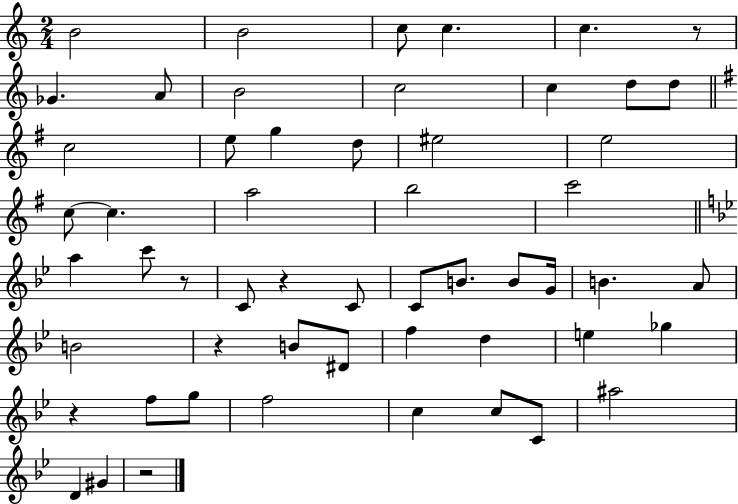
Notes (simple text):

B4/h B4/h C5/e C5/q. C5/q. R/e Gb4/q. A4/e B4/h C5/h C5/q D5/e D5/e C5/h E5/e G5/q D5/e E#5/h E5/h C5/e C5/q. A5/h B5/h C6/h A5/q C6/e R/e C4/e R/q C4/e C4/e B4/e. B4/e G4/s B4/q. A4/e B4/h R/q B4/e D#4/e F5/q D5/q E5/q Gb5/q R/q F5/e G5/e F5/h C5/q C5/e C4/e A#5/h D4/q G#4/q R/h